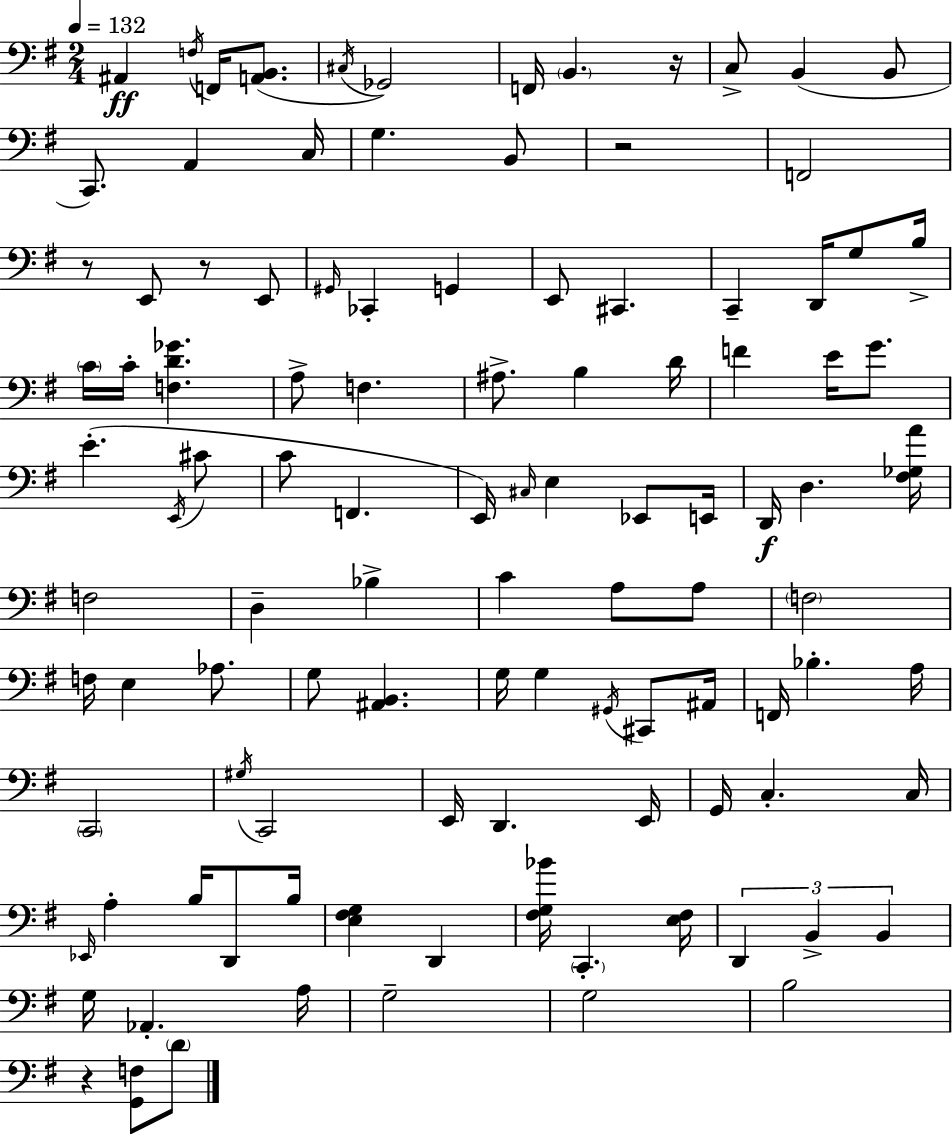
{
  \clef bass
  \numericTimeSignature
  \time 2/4
  \key e \minor
  \tempo 4 = 132
  ais,4\ff \acciaccatura { f16 } f,16 <a, b,>8.( | \acciaccatura { cis16 } ges,2) | f,16 \parenthesize b,4. r16 | c8-> b,4( b,8 | \break c,8.) a,4 c16 | g4. b,8 | r2 | f,2 | \break r8 e,8 r8 e,8 | \grace { gis,16 } ces,4-. g,4 | e,8 cis,4. | c,4-- d,16 g8 b16-> | \break \parenthesize c'16 c'16-. <f d' ges'>4. | a8-> f4. | ais8.-> b4 d'16 | f'4 e'16 g'8. | \break e'4.-.( \acciaccatura { e,16 } cis'8 | c'8 f,4. | e,16) \grace { cis16 } e4 ees,8 e,16 | d,16\f d4. <fis ges a'>16 | \break f2 | d4-- bes4-> | c'4 a8 a8 | \parenthesize f2 | \break f16 e4 aes8. | g8 <ais, b,>4. | g16 g4 \acciaccatura { gis,16 } cis,8 ais,16 | f,16 bes4.-. a16 | \break \parenthesize c,2 | \acciaccatura { gis16 } c,2 | e,16 d,4. e,16 | g,16 c4.-. c16 | \break \grace { ees,16 } a4-. b16 d,8 b16 | <e fis g>4 d,4 | <fis g bes'>16 \parenthesize c,4.-. <e fis>16 | \tuplet 3/2 { d,4 b,4-> b,4 } | \break g16 aes,4.-. a16 | g2-- | g2 | b2 | \break r4 <g, f>8 \parenthesize d'8 | \bar "|."
}